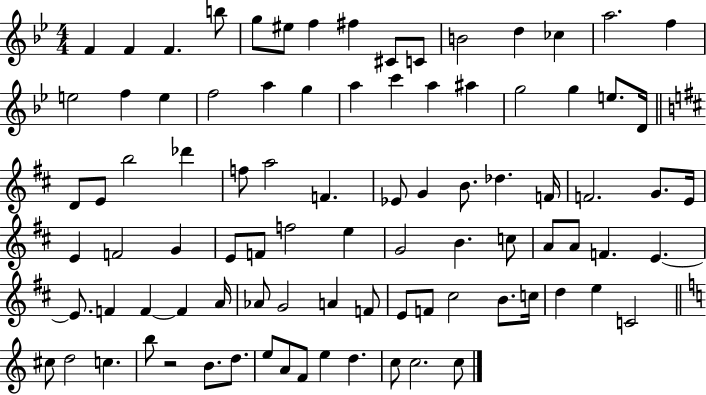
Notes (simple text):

F4/q F4/q F4/q. B5/e G5/e E#5/e F5/q F#5/q C#4/e C4/e B4/h D5/q Cb5/q A5/h. F5/q E5/h F5/q E5/q F5/h A5/q G5/q A5/q C6/q A5/q A#5/q G5/h G5/q E5/e. D4/s D4/e E4/e B5/h Db6/q F5/e A5/h F4/q. Eb4/e G4/q B4/e. Db5/q. F4/s F4/h. G4/e. E4/s E4/q F4/h G4/q E4/e F4/e F5/h E5/q G4/h B4/q. C5/e A4/e A4/e F4/q. E4/q. E4/e. F4/q F4/q F4/q A4/s Ab4/e G4/h A4/q F4/e E4/e F4/e C#5/h B4/e. C5/s D5/q E5/q C4/h C#5/e D5/h C5/q. B5/e R/h B4/e. D5/e. E5/e A4/e F4/e E5/q D5/q. C5/e C5/h. C5/e